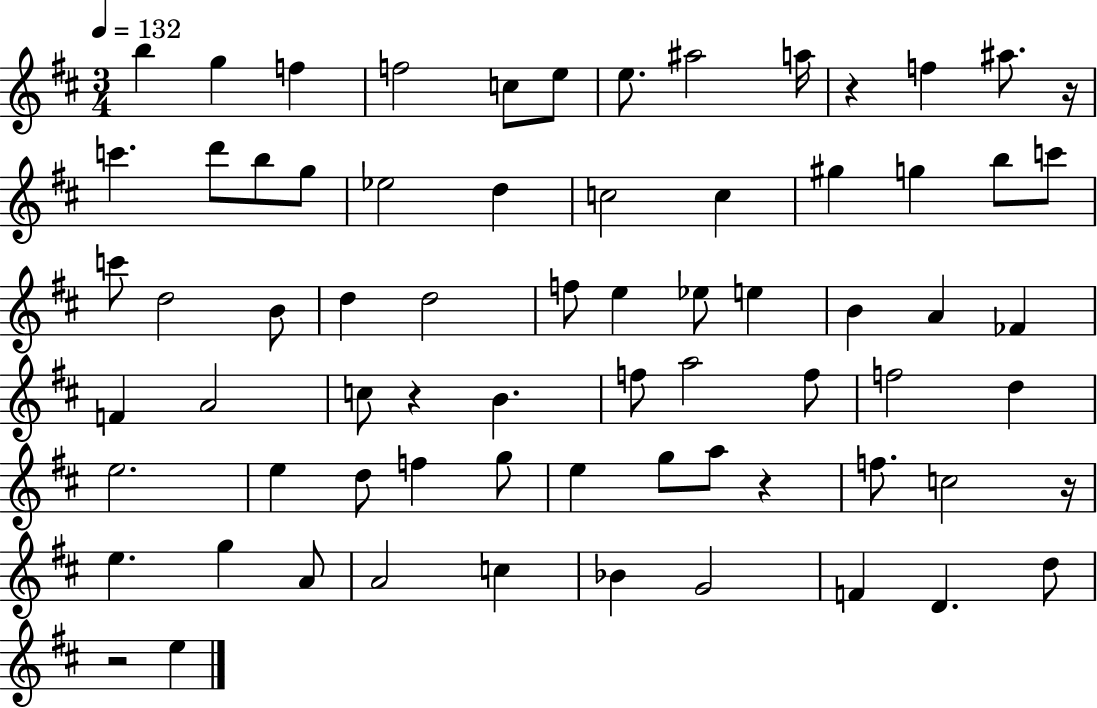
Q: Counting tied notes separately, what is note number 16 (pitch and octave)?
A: Eb5